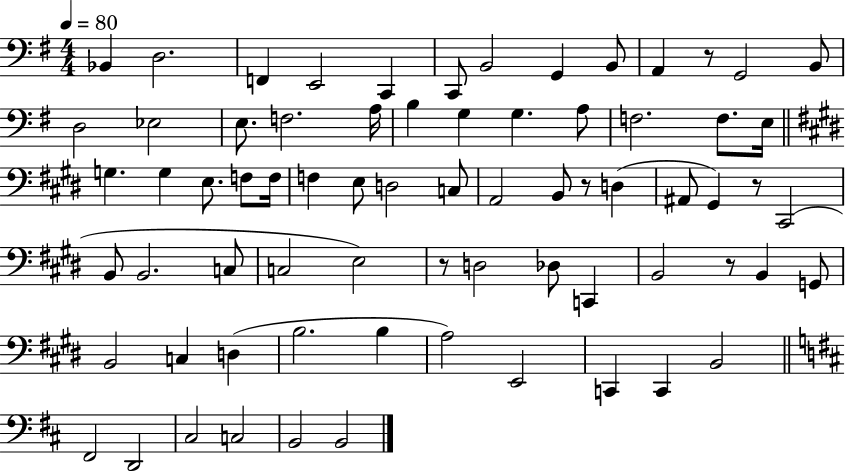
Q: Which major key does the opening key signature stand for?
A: G major